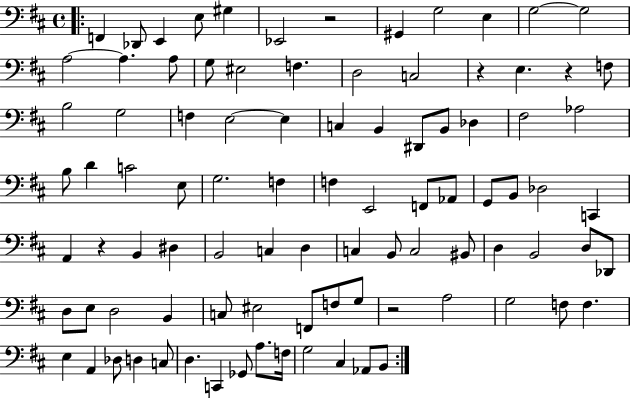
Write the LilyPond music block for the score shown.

{
  \clef bass
  \time 4/4
  \defaultTimeSignature
  \key d \major
  \repeat volta 2 { \bar ".|:" f,4 des,8 e,4 e8 gis4 | ees,2 r2 | gis,4 g2 e4 | g2~ g2 | \break a2~ a4. a8 | g8 eis2 f4. | d2 c2 | r4 e4. r4 f8 | \break b2 g2 | f4 e2~ e4 | c4 b,4 dis,8 b,8 des4 | fis2 aes2 | \break b8 d'4 c'2 e8 | g2. f4 | f4 e,2 f,8 aes,8 | g,8 b,8 des2 c,4 | \break a,4 r4 b,4 dis4 | b,2 c4 d4 | c4 b,8 c2 bis,8 | d4 b,2 d8 des,8 | \break d8 e8 d2 b,4 | c8 eis2 f,8 f8 g8 | r2 a2 | g2 f8 f4. | \break e4 a,4 des8 d4 c8 | d4. c,4 ges,8 a8. f16 | g2 cis4 aes,8 b,8 | }
}